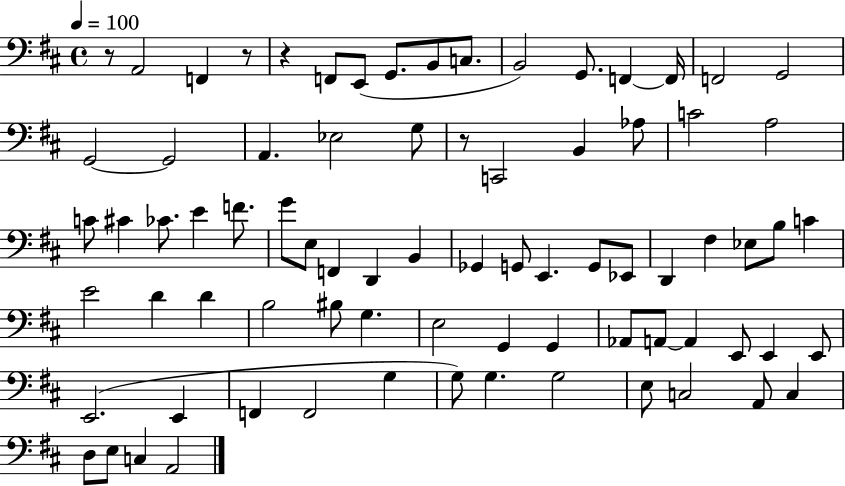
R/e A2/h F2/q R/e R/q F2/e E2/e G2/e. B2/e C3/e. B2/h G2/e. F2/q F2/s F2/h G2/h G2/h G2/h A2/q. Eb3/h G3/e R/e C2/h B2/q Ab3/e C4/h A3/h C4/e C#4/q Cb4/e. E4/q F4/e. G4/e E3/e F2/q D2/q B2/q Gb2/q G2/e E2/q. G2/e Eb2/e D2/q F#3/q Eb3/e B3/e C4/q E4/h D4/q D4/q B3/h B#3/e G3/q. E3/h G2/q G2/q Ab2/e A2/e A2/q E2/e E2/q E2/e E2/h. E2/q F2/q F2/h G3/q G3/e G3/q. G3/h E3/e C3/h A2/e C3/q D3/e E3/e C3/q A2/h